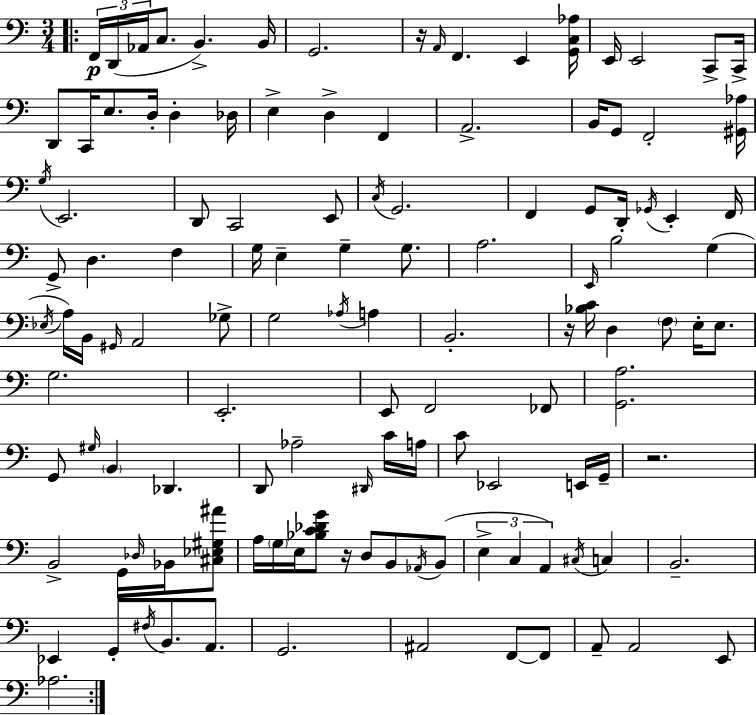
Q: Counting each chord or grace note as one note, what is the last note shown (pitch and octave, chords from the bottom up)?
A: Ab3